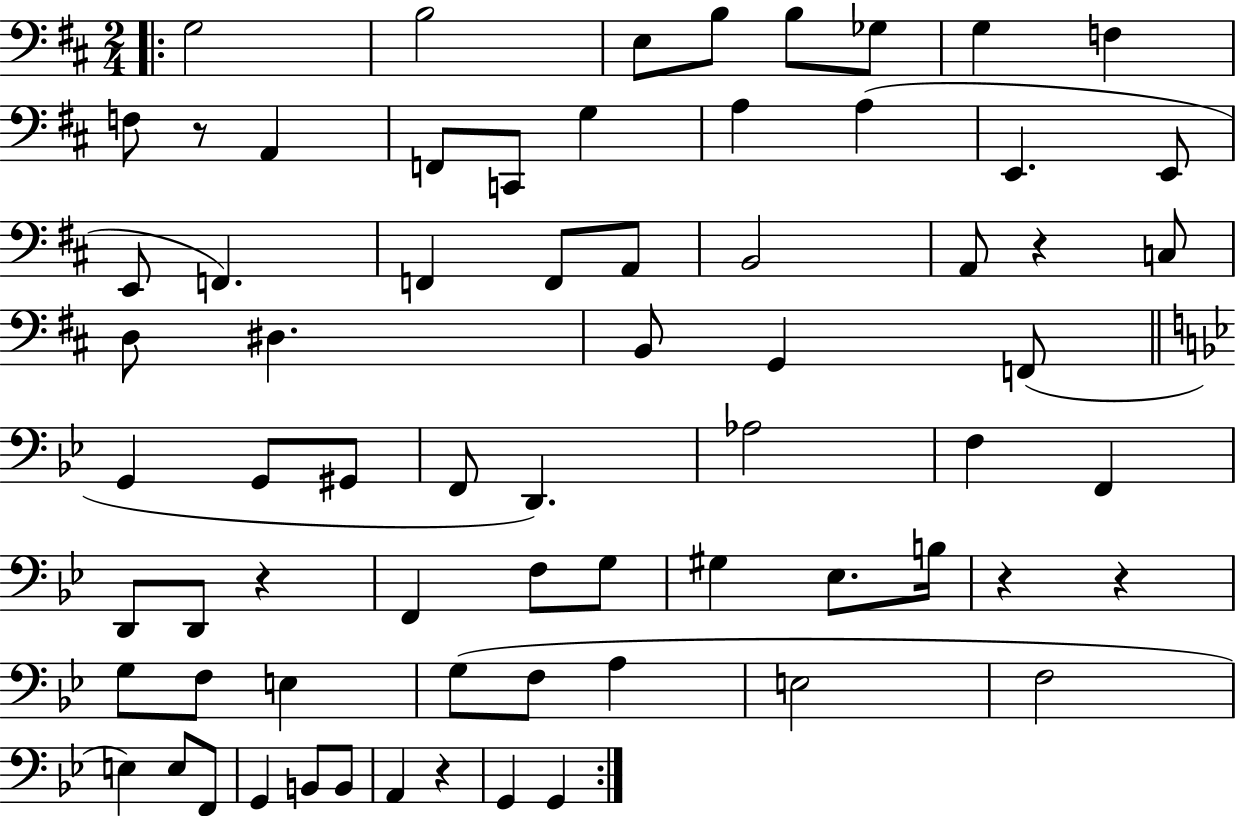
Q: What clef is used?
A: bass